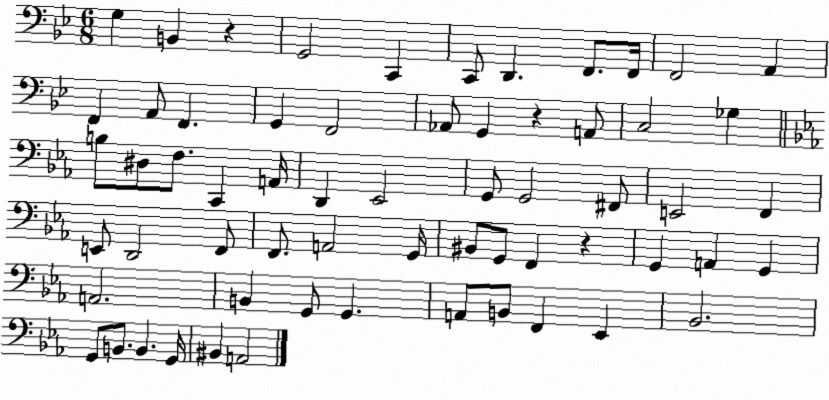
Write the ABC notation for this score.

X:1
T:
M:6/8
L:1/8
K:Bb clef=bass
G,2 =B,,2 z2 | G,,4 C,,2 | C,, D,,3 F,,3/2 F,,/2 | F,,4 A,,2 |
F,,2 A,, F,,3 | G,,2 F,,4 | _A,, G,,2 z2 =A,, | C,4 _G,2 ||
K:Eb clef=bass
=B, ^D, F,3/2 C,,2 =A,,/2 | D,,2 E,,4 | G,, G,,4 ^F,, | =E,,4 F,,2 |
=E,, D,,4 F,, | F,,3/2 =A,,4 G,,/2 | ^B,, G,, F,,2 z2 | G,,2 =A,,2 G,,2 |
=A,,6 | =B,,2 G,, G,,3 | =A,, =B,, F,,2 E,,2 | B,,6 |
G,, =B,,3/2 =B,,3 G,,/2 | ^B,,2 =A,,4 |]